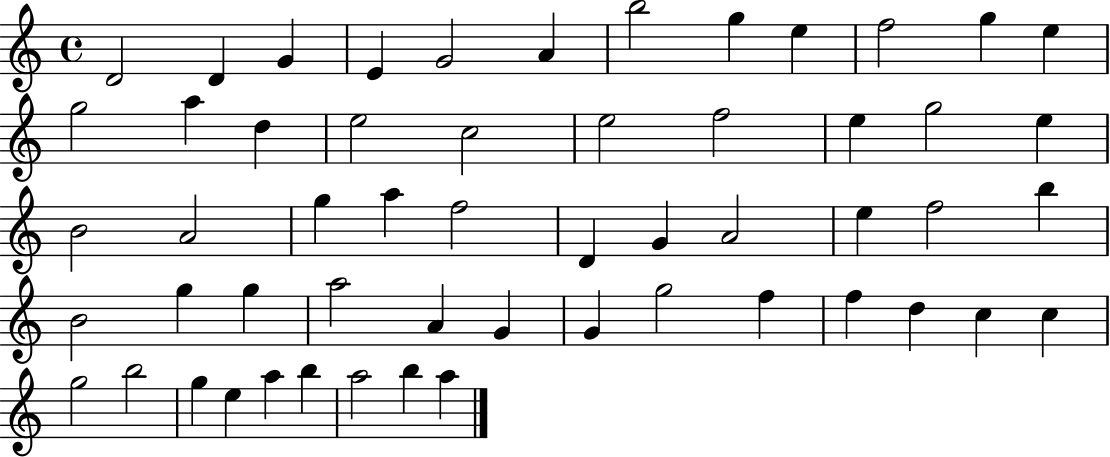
X:1
T:
M:C
L:1/8
K:C
D4 D2 G2 | E2 G4 A2 | b4 g2 e2 | f4 g2 e2 |
g4 a2 d2 | e4 c4 | e4 f4 | e2 g4 e2 |
B4 A4 | g2 a2 f4 | D2 G2 A4 | e2 f4 b2 |
B4 g2 g2 | a4 A2 G2 | G2 g4 f2 | f2 d2 c2 c2 |
g4 b4 | g2 e2 a2 b2 | a4 b2 a2 |]